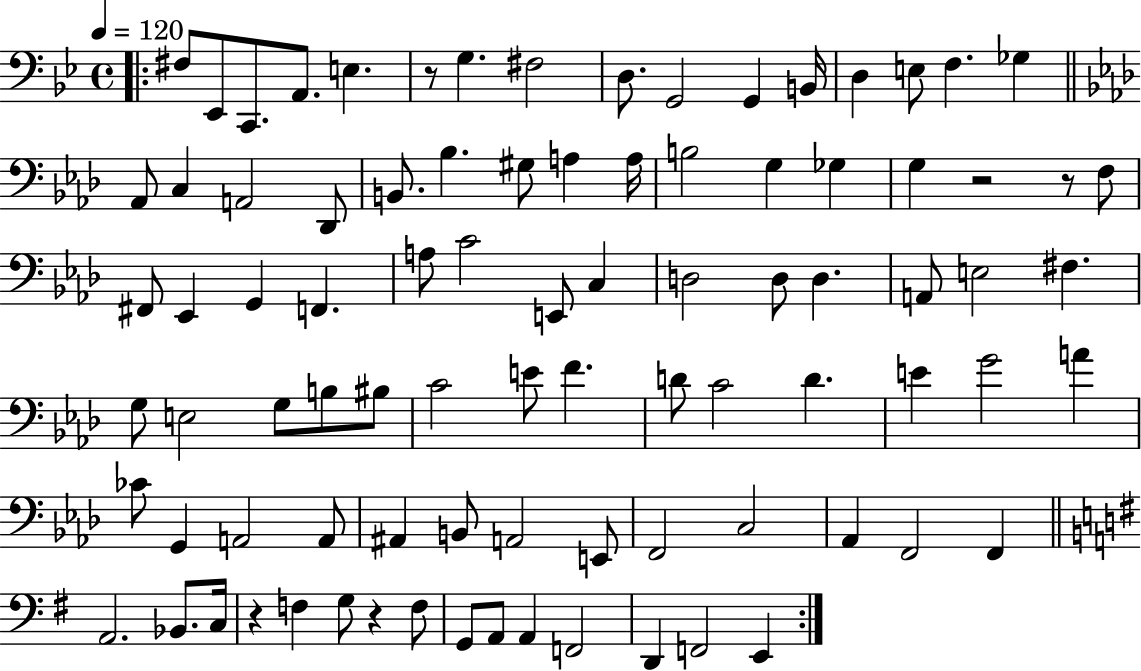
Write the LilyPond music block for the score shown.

{
  \clef bass
  \time 4/4
  \defaultTimeSignature
  \key bes \major
  \tempo 4 = 120
  \repeat volta 2 { \bar ".|:" fis8 ees,8 c,8. a,8. e4. | r8 g4. fis2 | d8. g,2 g,4 b,16 | d4 e8 f4. ges4 | \break \bar "||" \break \key f \minor aes,8 c4 a,2 des,8 | b,8. bes4. gis8 a4 a16 | b2 g4 ges4 | g4 r2 r8 f8 | \break fis,8 ees,4 g,4 f,4. | a8 c'2 e,8 c4 | d2 d8 d4. | a,8 e2 fis4. | \break g8 e2 g8 b8 bis8 | c'2 e'8 f'4. | d'8 c'2 d'4. | e'4 g'2 a'4 | \break ces'8 g,4 a,2 a,8 | ais,4 b,8 a,2 e,8 | f,2 c2 | aes,4 f,2 f,4 | \break \bar "||" \break \key g \major a,2. bes,8. c16 | r4 f4 g8 r4 f8 | g,8 a,8 a,4 f,2 | d,4 f,2 e,4 | \break }
}